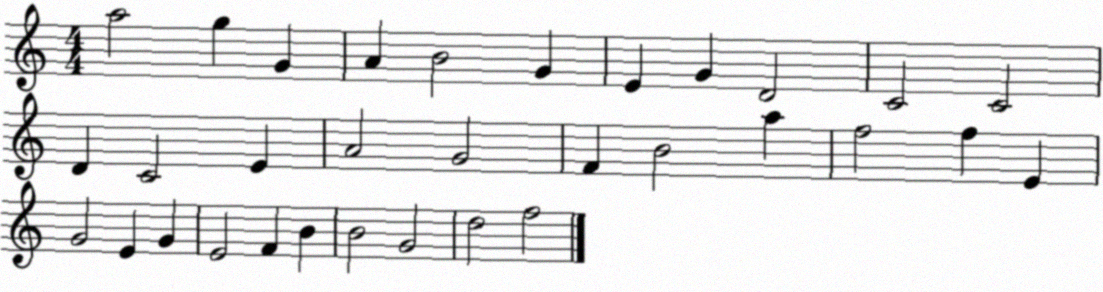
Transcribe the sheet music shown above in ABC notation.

X:1
T:
M:4/4
L:1/8
K:C
a4 g2 G2 | A2 B4 G2 | E2 G2 D4 | C4 C4 |
D2 C4 E2 | A4 G4 | F2 B4 a2 | f4 f2 E2 |
G4 E2 G2 | E4 F2 B2 | B4 G4 | d4 f4 |]